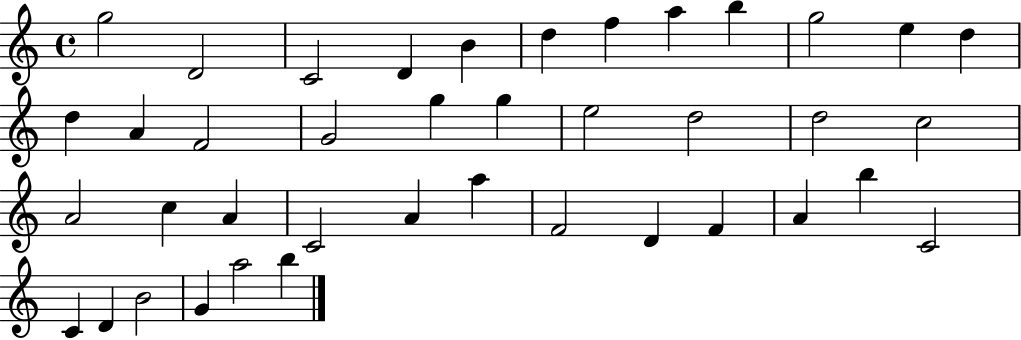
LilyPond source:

{
  \clef treble
  \time 4/4
  \defaultTimeSignature
  \key c \major
  g''2 d'2 | c'2 d'4 b'4 | d''4 f''4 a''4 b''4 | g''2 e''4 d''4 | \break d''4 a'4 f'2 | g'2 g''4 g''4 | e''2 d''2 | d''2 c''2 | \break a'2 c''4 a'4 | c'2 a'4 a''4 | f'2 d'4 f'4 | a'4 b''4 c'2 | \break c'4 d'4 b'2 | g'4 a''2 b''4 | \bar "|."
}